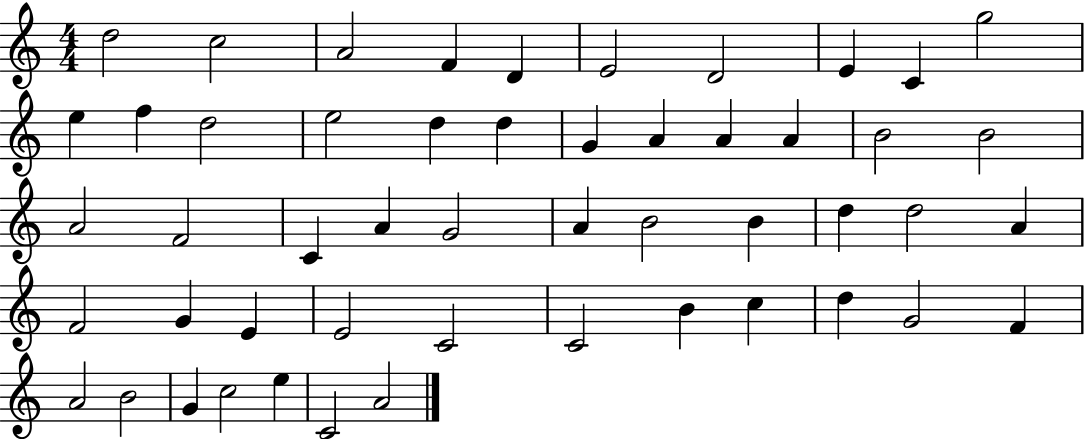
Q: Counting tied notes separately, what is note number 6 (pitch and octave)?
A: E4